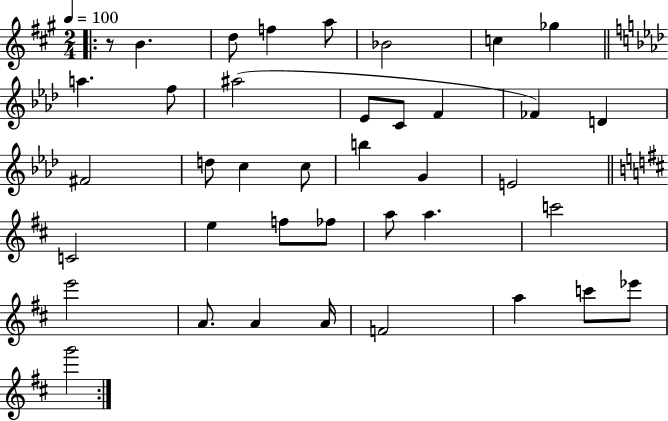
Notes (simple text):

R/e B4/q. D5/e F5/q A5/e Bb4/h C5/q Gb5/q A5/q. F5/e A#5/h Eb4/e C4/e F4/q Fb4/q D4/q F#4/h D5/e C5/q C5/e B5/q G4/q E4/h C4/h E5/q F5/e Fb5/e A5/e A5/q. C6/h E6/h A4/e. A4/q A4/s F4/h A5/q C6/e Eb6/e G6/h